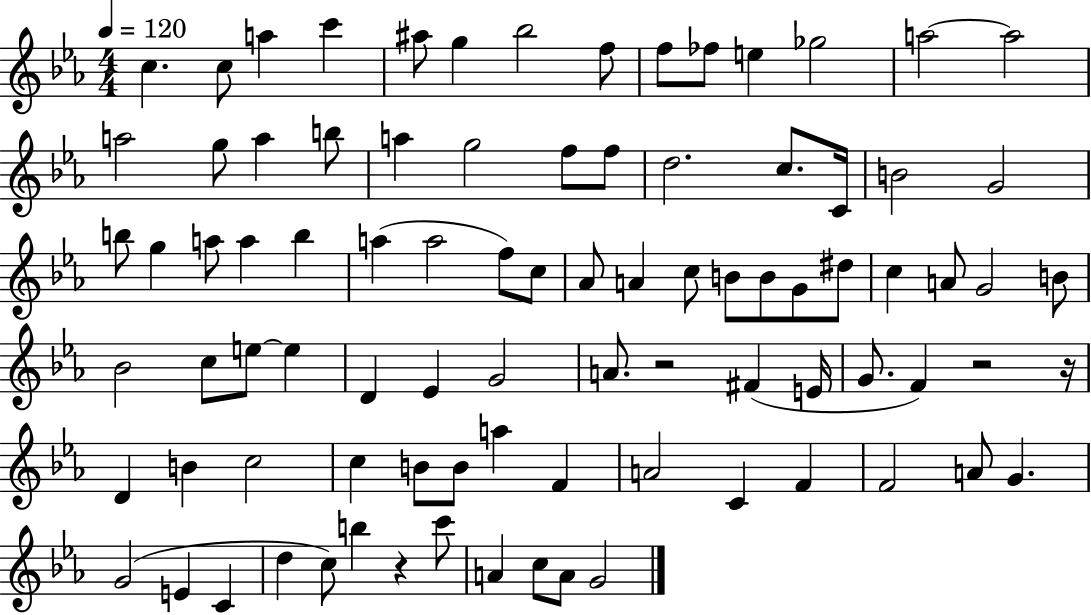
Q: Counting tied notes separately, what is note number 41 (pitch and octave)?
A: B4